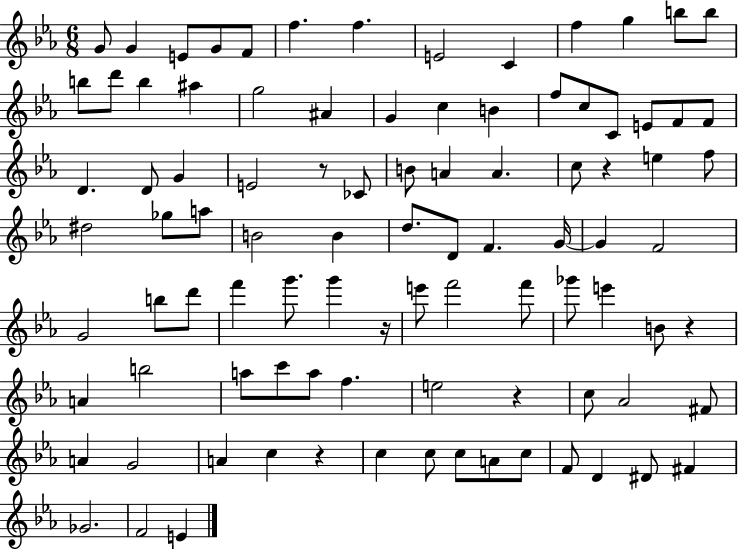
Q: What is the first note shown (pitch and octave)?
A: G4